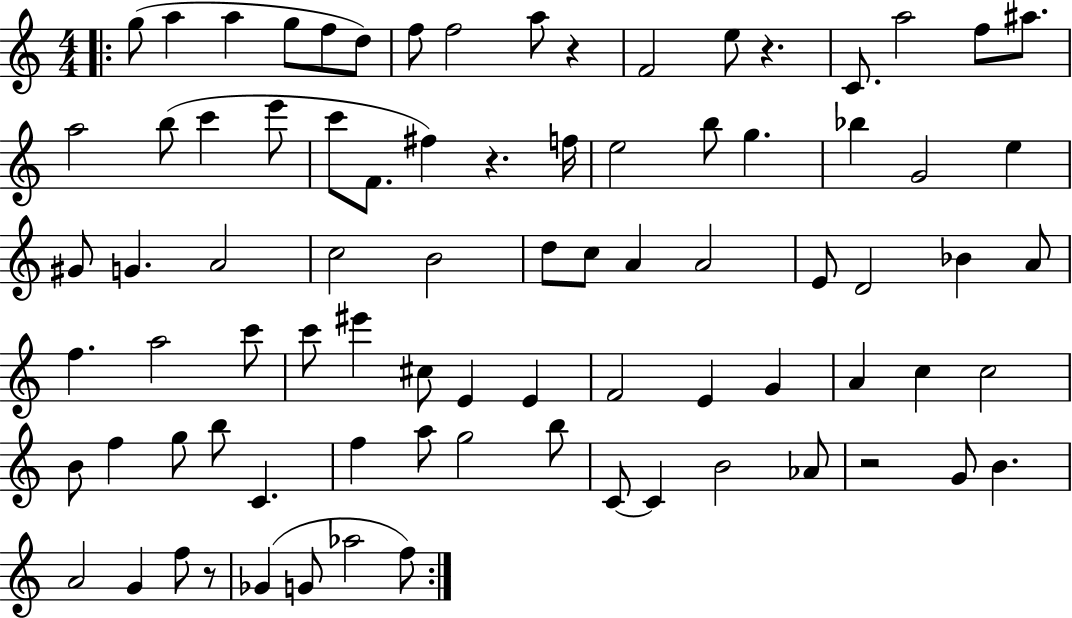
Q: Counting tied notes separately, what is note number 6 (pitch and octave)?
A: D5